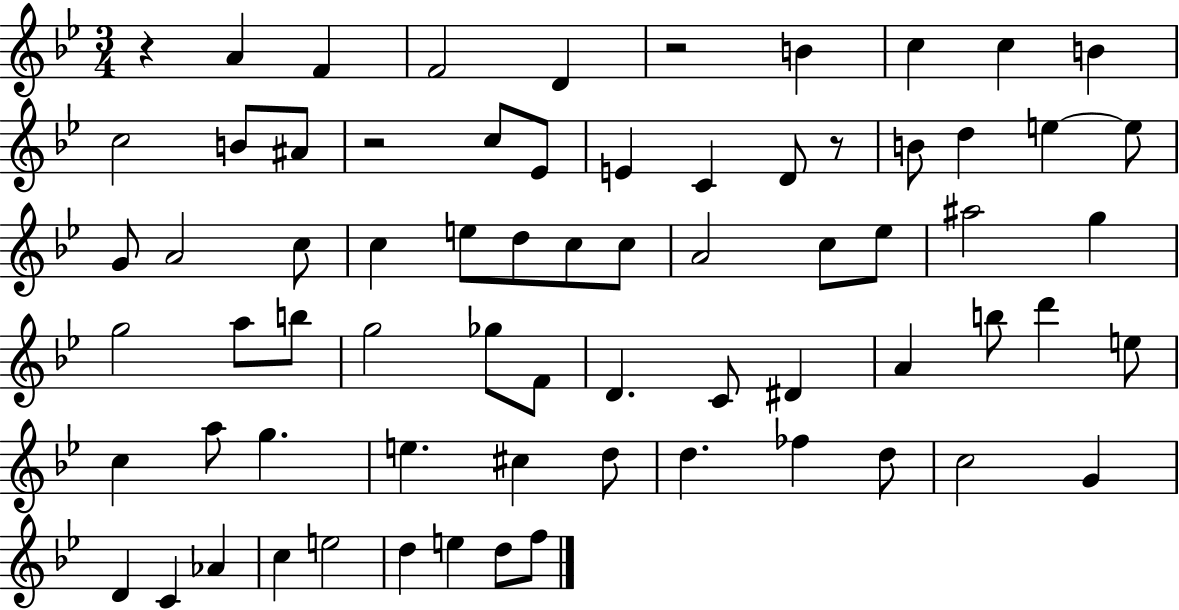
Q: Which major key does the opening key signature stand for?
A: Bb major